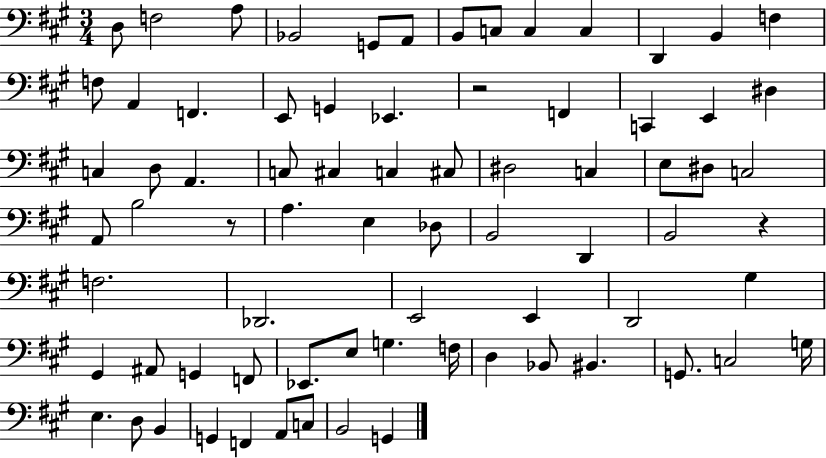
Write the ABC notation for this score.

X:1
T:
M:3/4
L:1/8
K:A clef=bass
D, =F,4 A, | _B,,4 =G,, A,, | B,, =C, =C,2 =C,2 | D,,2 B,,2 =F,2 |
=F, A,,2 =F,,3 | E,, =G,,2 _E,,3 | z4 =F,,2 | =C,,2 E,,2 ^D,2 |
=C,2 D, A,,3 | =C, ^C,2 =C,2 ^C, | ^D,4 =C,2 | E, ^D, =C,4 |
A,, B,4 z | A,3 E,2 _D, | B,,4 D,,2 | B,,4 z2 |
=F,6 | _D,,6 | E,,4 E,,2 | D,,4 G,2 |
G,,2 ^A,, =G,,2 =F,, | _E,,3/2 =E, =G,3 =F,/2 | D,2 _B,, ^B,,3 | =G,,3/2 =C,4 =G,/2 |
E,3 D, B,,2 | =G,,2 =F,,2 A,, =C, | B,,4 =G,,2 |]